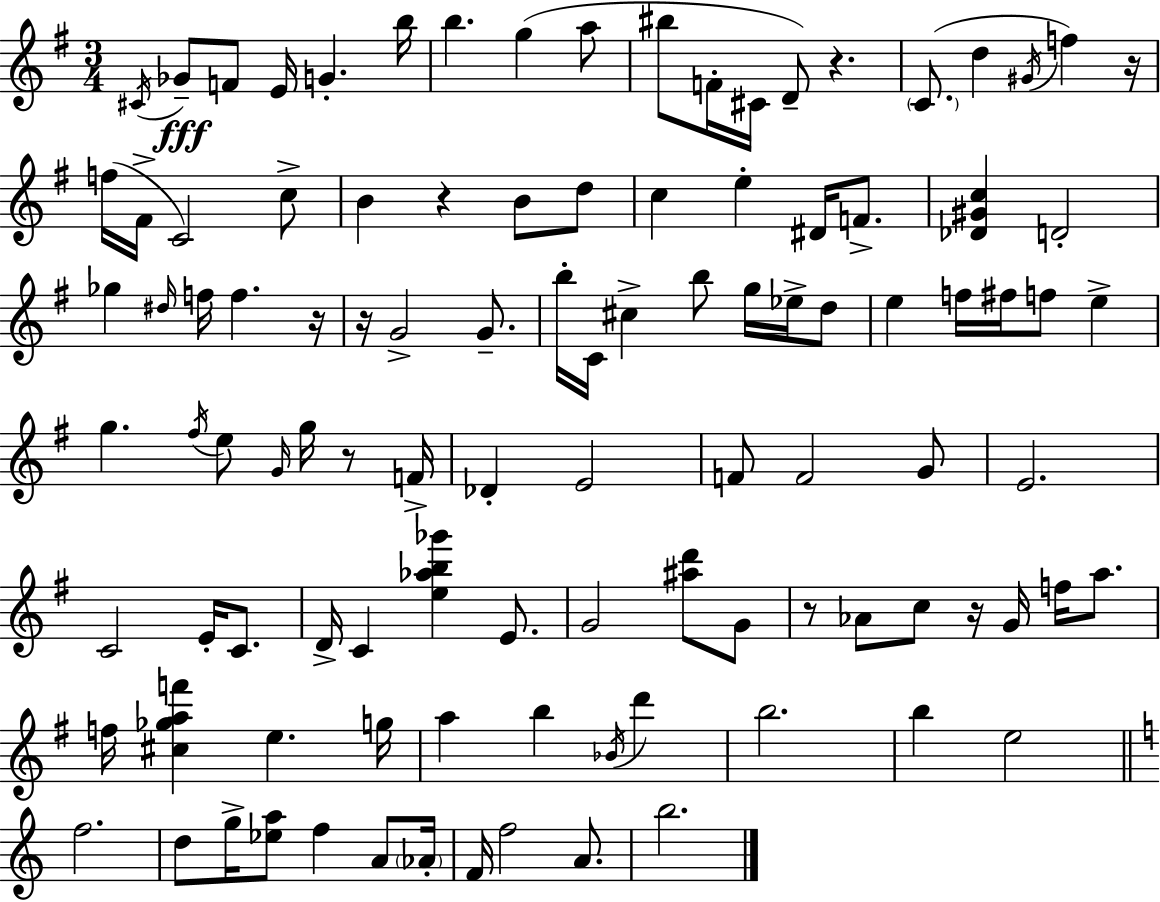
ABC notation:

X:1
T:
M:3/4
L:1/8
K:Em
{/^C/2} !fff!!tenuto!_G =F E/2 .=G3 b/2 | b3 (g2 a | ^b .=F/2 ^C/2 !tenuto!D) z3 | (C3/2 d2 {/^G/2} =f2) z/2 |
(=f/2 !accent!^F/2 C4) !accent!c | B2 z2 B d | c2 .e2 ^D/2 !accent!=F3/2 | [_D^Gc]2 .=D4 |
_g2 {^d/2} =f/2 =f3 z/2 | z/2 !accent!G4 !tenuto!G3/2 | .b/2 C/2 !accent!^c2 b g/2 !accent!_e/2 d | e2 =f/2 ^f/2 =f !accent!e2 |
g3 {/f/2} e {G/2} g/2 z !accent!=F/2 | ._D2 E4 | =F =F4 G | E6 |
C4 .E/2 C3/2 | !accent!D/2 C2 [e_ab_g']2 E3/2 | G4 [^ad'] G | z _A c z/2 G/2 =f/2 =a3/2 |
=f/2 [^c_ga=f']2 e3 =g/2 | a2 b2 {/_B/2} d'2 | b6 | b2 e4 ||
K:C
f6 | d !accent!g/2 [_ea] f2 A ._A/2 | F/2 f4 A3/2 | b6 |]